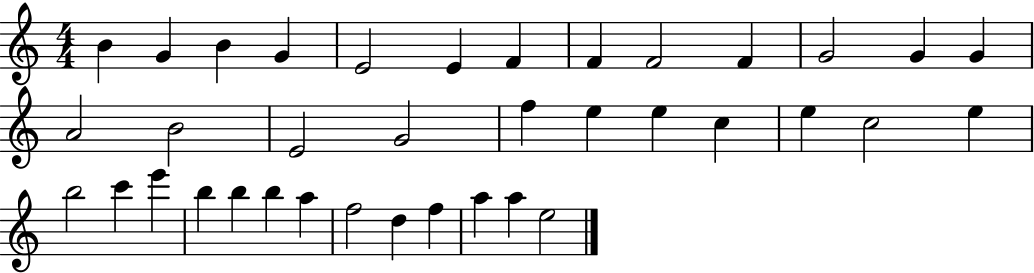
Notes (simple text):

B4/q G4/q B4/q G4/q E4/h E4/q F4/q F4/q F4/h F4/q G4/h G4/q G4/q A4/h B4/h E4/h G4/h F5/q E5/q E5/q C5/q E5/q C5/h E5/q B5/h C6/q E6/q B5/q B5/q B5/q A5/q F5/h D5/q F5/q A5/q A5/q E5/h